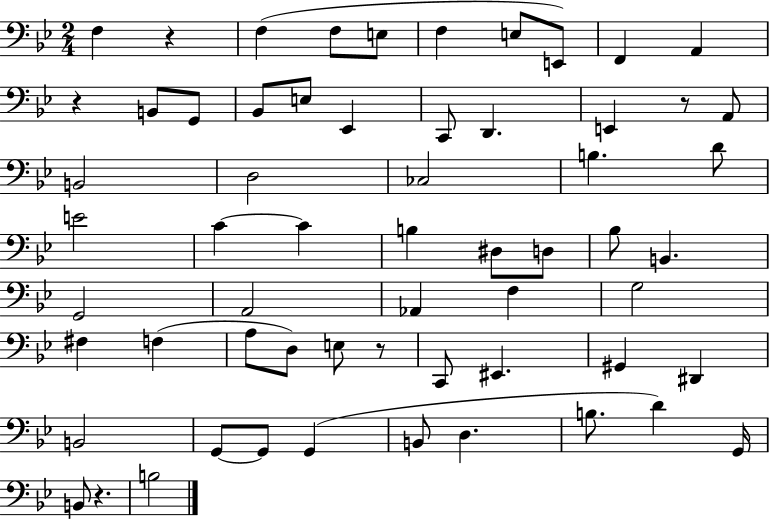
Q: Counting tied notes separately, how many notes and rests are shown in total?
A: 61